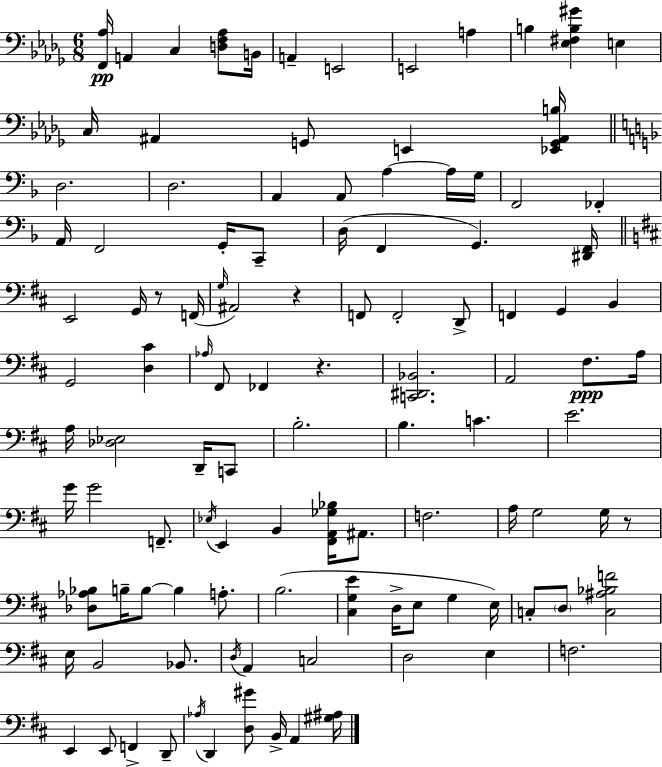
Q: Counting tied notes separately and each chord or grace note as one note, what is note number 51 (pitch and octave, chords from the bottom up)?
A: [C2,D#2,Bb2]